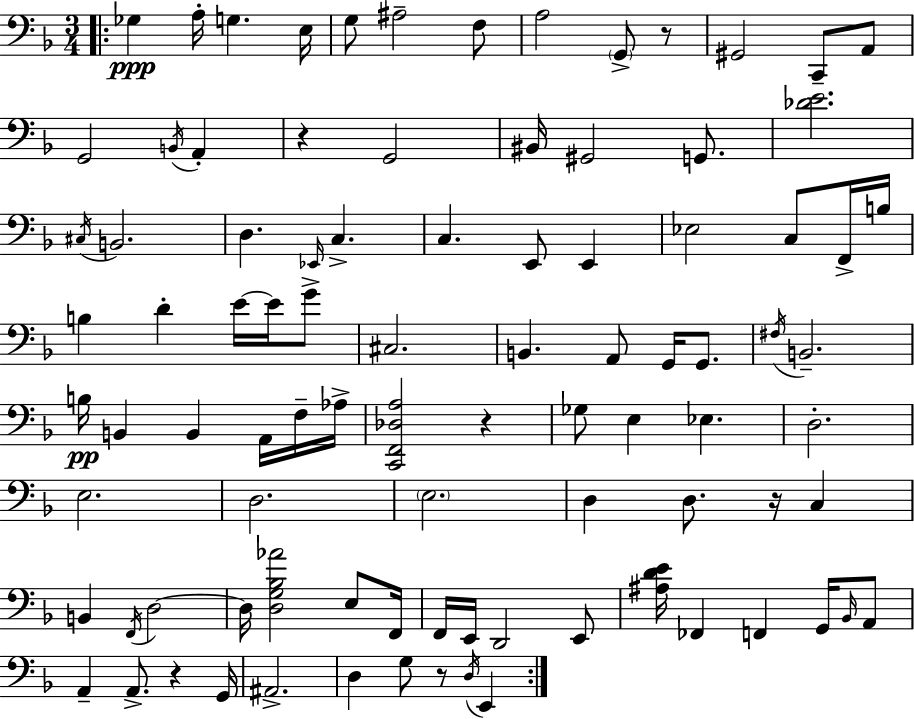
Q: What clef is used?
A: bass